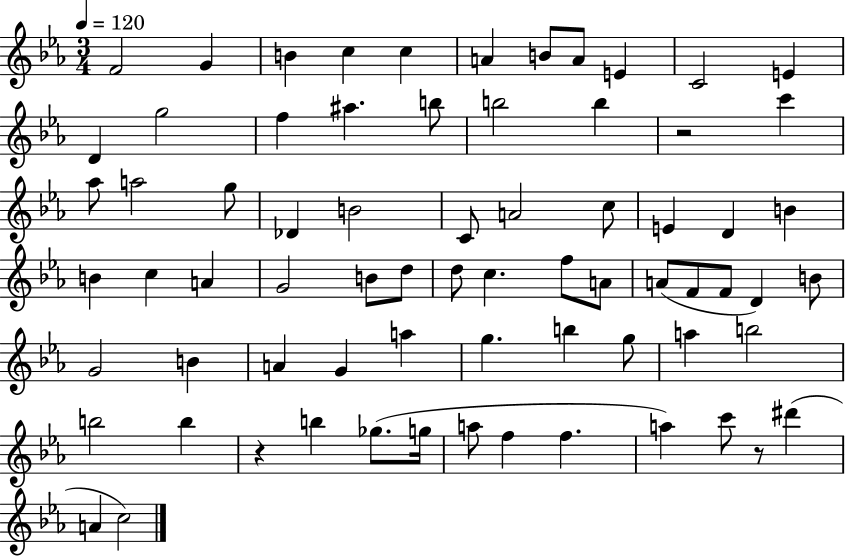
F4/h G4/q B4/q C5/q C5/q A4/q B4/e A4/e E4/q C4/h E4/q D4/q G5/h F5/q A#5/q. B5/e B5/h B5/q R/h C6/q Ab5/e A5/h G5/e Db4/q B4/h C4/e A4/h C5/e E4/q D4/q B4/q B4/q C5/q A4/q G4/h B4/e D5/e D5/e C5/q. F5/e A4/e A4/e F4/e F4/e D4/q B4/e G4/h B4/q A4/q G4/q A5/q G5/q. B5/q G5/e A5/q B5/h B5/h B5/q R/q B5/q Gb5/e. G5/s A5/e F5/q F5/q. A5/q C6/e R/e D#6/q A4/q C5/h